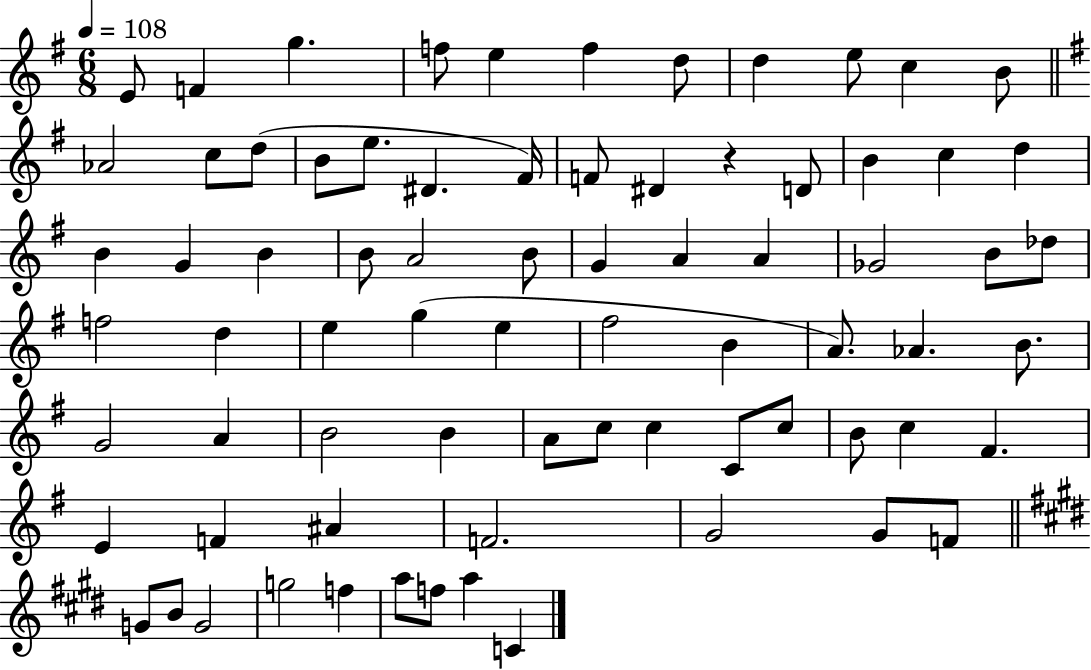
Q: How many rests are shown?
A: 1